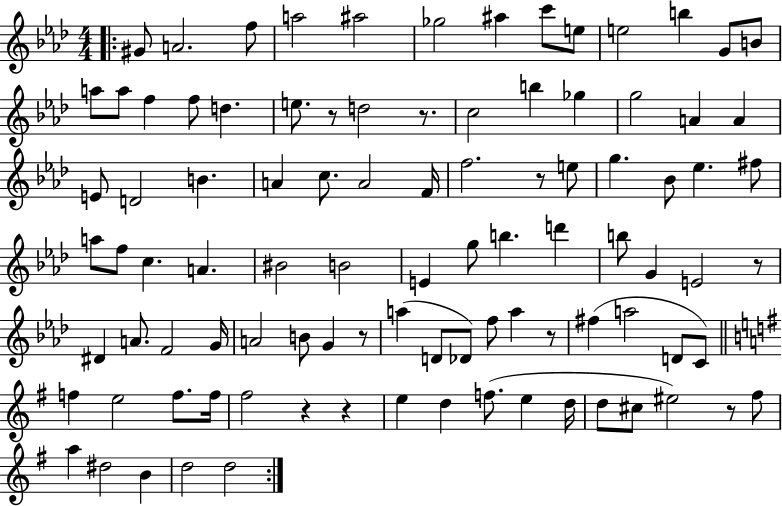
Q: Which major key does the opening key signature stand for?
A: Ab major